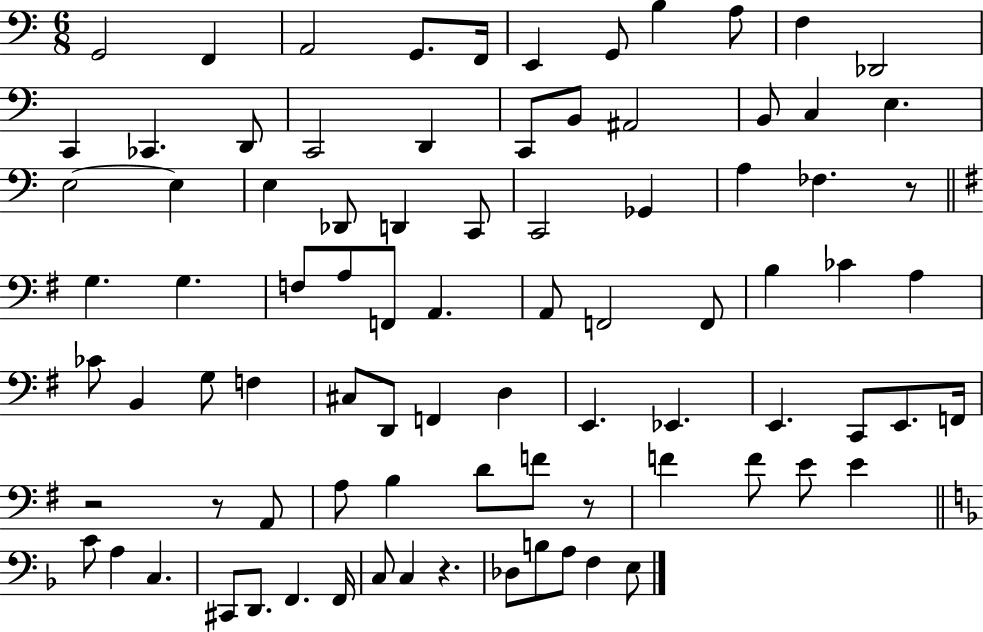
{
  \clef bass
  \numericTimeSignature
  \time 6/8
  \key c \major
  g,2 f,4 | a,2 g,8. f,16 | e,4 g,8 b4 a8 | f4 des,2 | \break c,4 ces,4. d,8 | c,2 d,4 | c,8 b,8 ais,2 | b,8 c4 e4. | \break e2~ e4 | e4 des,8 d,4 c,8 | c,2 ges,4 | a4 fes4. r8 | \break \bar "||" \break \key g \major g4. g4. | f8 a8 f,8 a,4. | a,8 f,2 f,8 | b4 ces'4 a4 | \break ces'8 b,4 g8 f4 | cis8 d,8 f,4 d4 | e,4. ees,4. | e,4. c,8 e,8. f,16 | \break r2 r8 a,8 | a8 b4 d'8 f'8 r8 | f'4 f'8 e'8 e'4 | \bar "||" \break \key f \major c'8 a4 c4. | cis,8 d,8. f,4. f,16 | c8 c4 r4. | des8 b8 a8 f4 e8 | \break \bar "|."
}